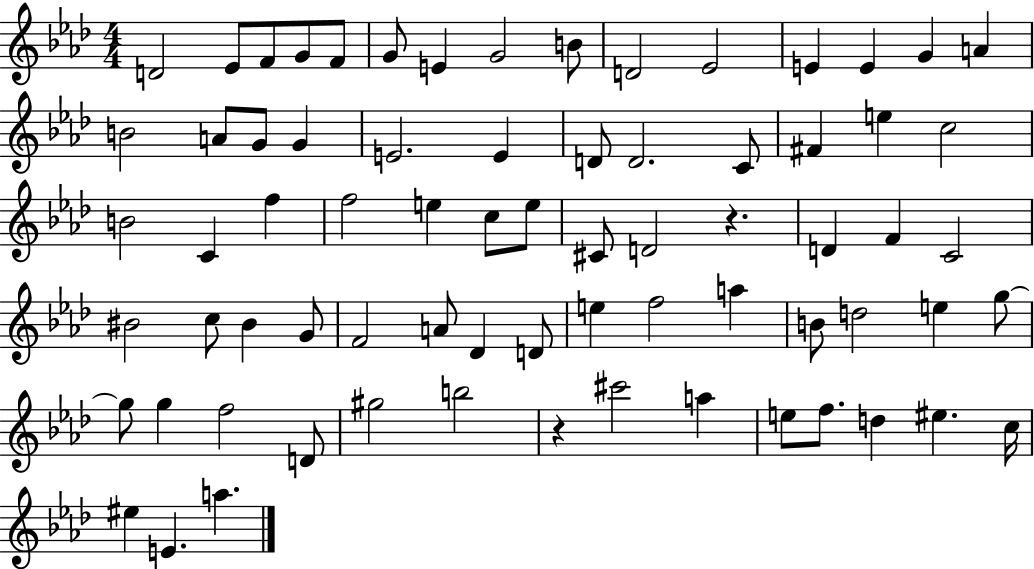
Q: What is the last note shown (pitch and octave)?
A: A5